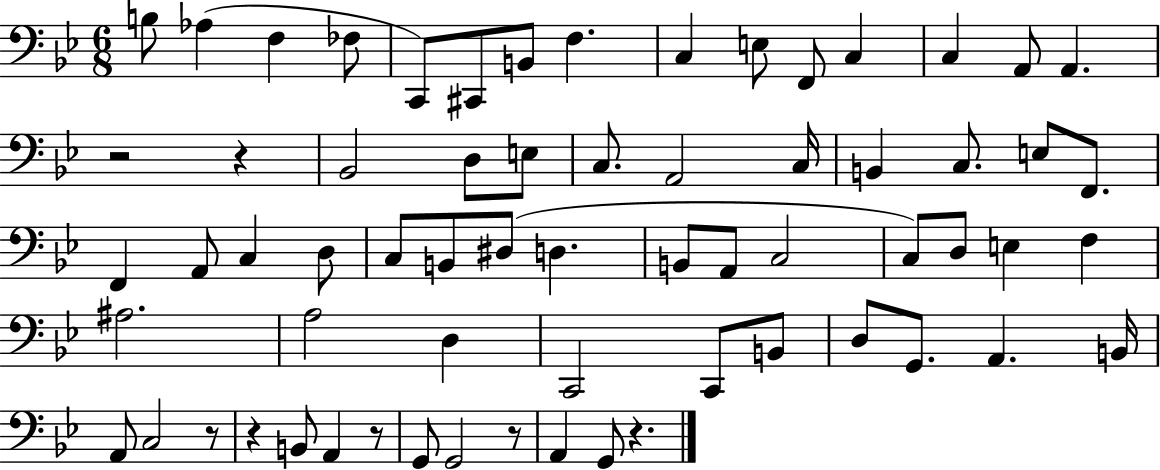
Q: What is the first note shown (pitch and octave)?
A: B3